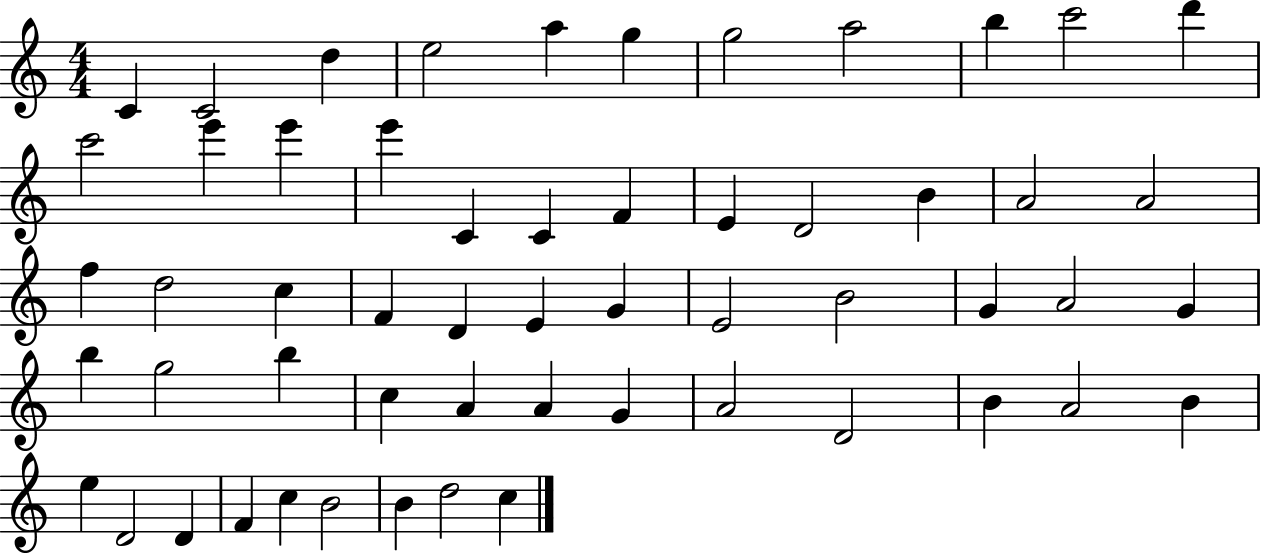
{
  \clef treble
  \numericTimeSignature
  \time 4/4
  \key c \major
  c'4 c'2 d''4 | e''2 a''4 g''4 | g''2 a''2 | b''4 c'''2 d'''4 | \break c'''2 e'''4 e'''4 | e'''4 c'4 c'4 f'4 | e'4 d'2 b'4 | a'2 a'2 | \break f''4 d''2 c''4 | f'4 d'4 e'4 g'4 | e'2 b'2 | g'4 a'2 g'4 | \break b''4 g''2 b''4 | c''4 a'4 a'4 g'4 | a'2 d'2 | b'4 a'2 b'4 | \break e''4 d'2 d'4 | f'4 c''4 b'2 | b'4 d''2 c''4 | \bar "|."
}